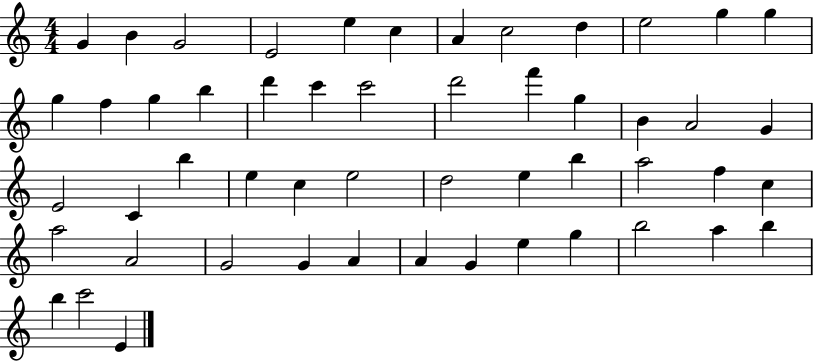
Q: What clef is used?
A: treble